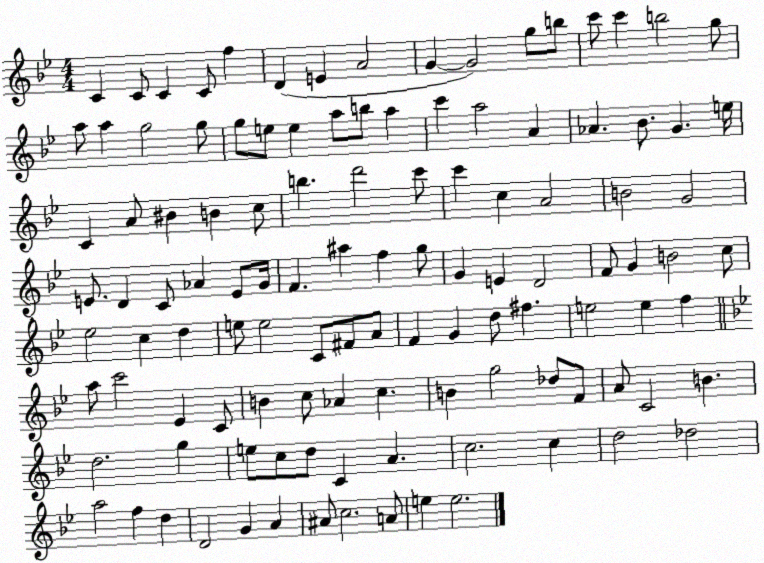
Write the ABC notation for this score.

X:1
T:
M:4/4
L:1/8
K:Bb
C2 C C2 C f2 | (D2 =E2 A4 | G2- G4) g =b | c' c'2 =b4 g |
a a2 g4 g | g =e =e2 a =b a2 | c'2 a4 A2 | _A3 B3/2 G3 =e/2 |
C2 A ^B2 =B2 c | =b3 d'4 c' | c'2 c2 A4 | =B4 G4 |
=E3/2 D2 C _A2 =E G/2 | F3 ^a2 f2 g | G2 =E2 D4 | F G2 =B4 c |
e4 c2 d2 | =e =e4 C ^F A | F2 G2 d ^f3 | =e4 =e2 f2 ||
K:Gm
a c'4 E2 C | =B2 c _A2 c3 | =B2 g4 _d F | A C4 =B3 |
d6 g2 | =e c d C2 A3 | c6 c2 | d4 _d4 |
a4 f2 d2 | D4 G2 A2 | ^A c6 =A | =e2 =e6 |]